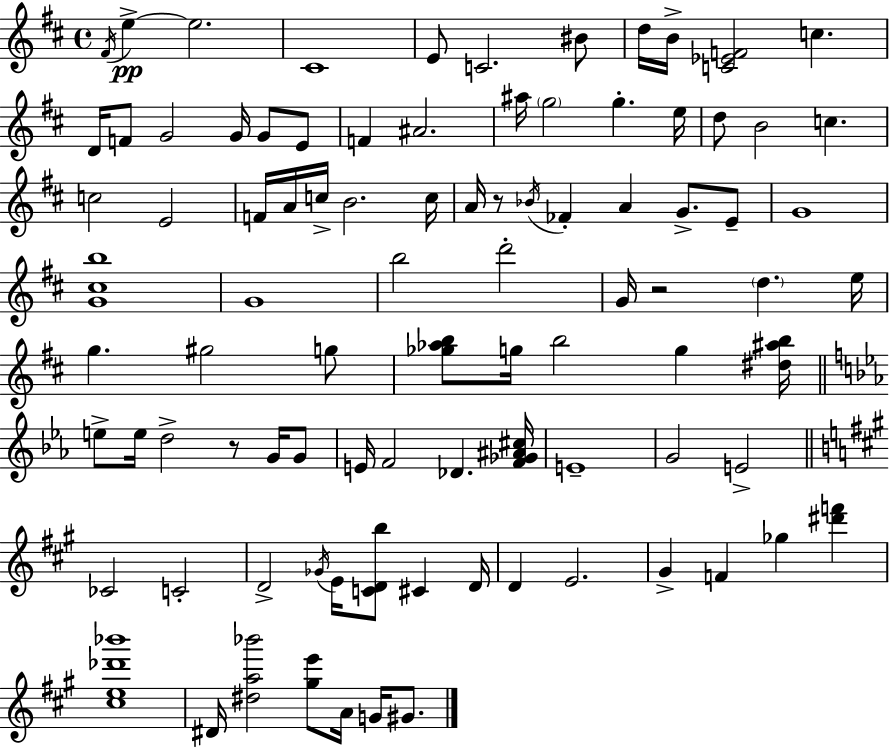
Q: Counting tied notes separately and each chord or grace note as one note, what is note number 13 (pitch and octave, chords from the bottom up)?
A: F4